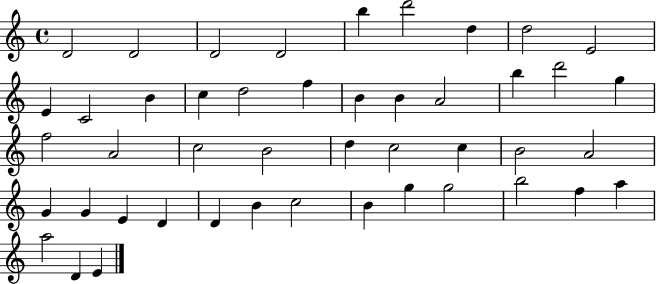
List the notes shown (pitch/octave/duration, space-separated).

D4/h D4/h D4/h D4/h B5/q D6/h D5/q D5/h E4/h E4/q C4/h B4/q C5/q D5/h F5/q B4/q B4/q A4/h B5/q D6/h G5/q F5/h A4/h C5/h B4/h D5/q C5/h C5/q B4/h A4/h G4/q G4/q E4/q D4/q D4/q B4/q C5/h B4/q G5/q G5/h B5/h F5/q A5/q A5/h D4/q E4/q